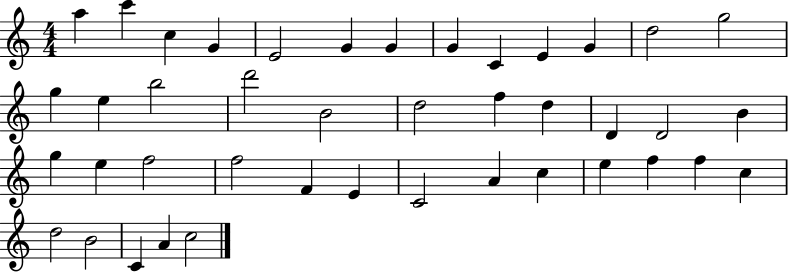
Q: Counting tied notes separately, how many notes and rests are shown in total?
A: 42